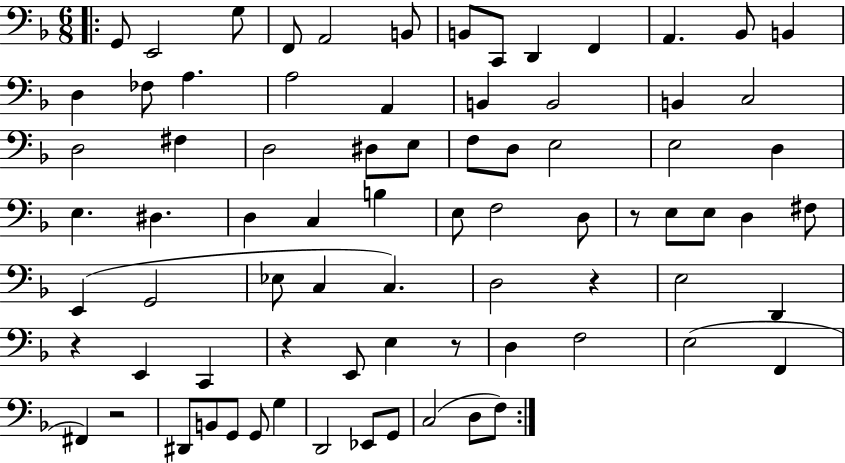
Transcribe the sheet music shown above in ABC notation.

X:1
T:
M:6/8
L:1/8
K:F clef=bass
|: G,, E,,4 G, | F,, A,,4 =B,, | =B,, C,, D,,2 F,,2 | A,,3 B,, =B,,2 |
D,2 _F, A,3 | A,4 A,,2 | =B,,2 =B,,4 | =B,,2 C,4 |
D,4 ^F,2 | D,4 ^D, E, | F, D, E,4 | E,4 D,2 |
E,3 ^D,3 | D,2 C,2 =B,2 | E, F,4 D, | z E, E, D,2 ^F, |
(E,,2 G,,4 | _E, C,2 C,3) | D,4 z2 | E,4 D,,2 |
z2 E,,2 C,,2 | z2 E,, E,2 z | D,2 F,4 | (E,4 F,,2 |
^F,,2) z4 | ^D,, =B,, G,, G,, G,2 | D,,4 _E,, G,, | (C,4 D, F,) :|